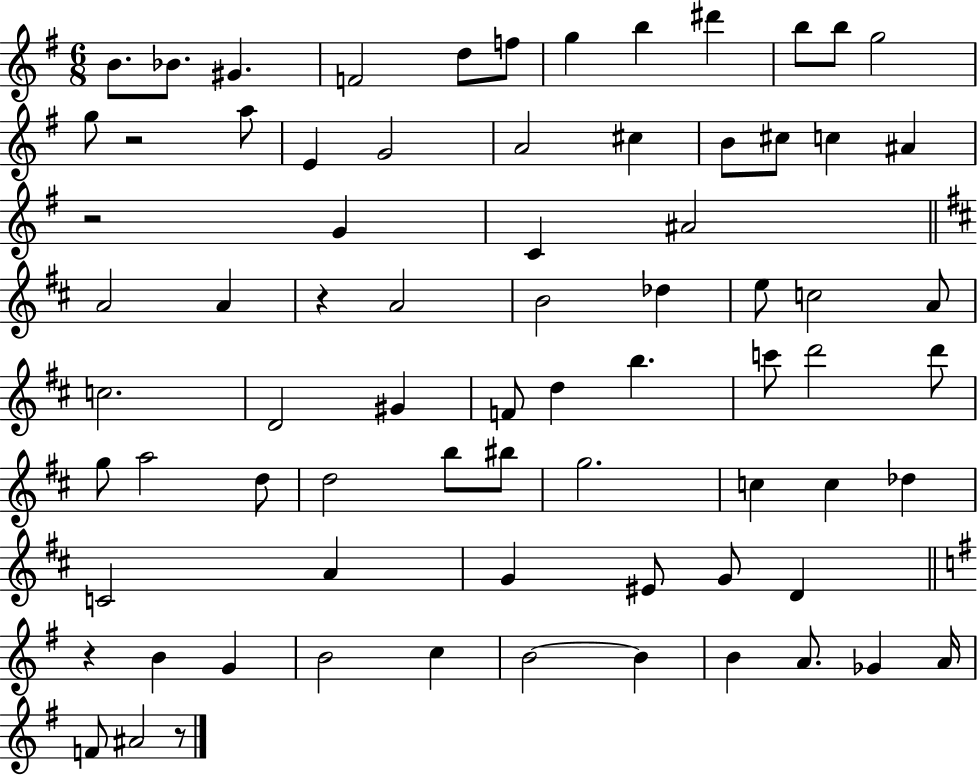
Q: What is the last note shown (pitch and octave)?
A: A#4